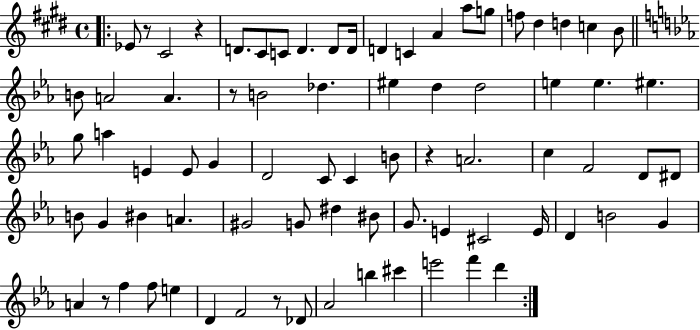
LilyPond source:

{
  \clef treble
  \time 4/4
  \defaultTimeSignature
  \key e \major
  \repeat volta 2 { \bar ".|:" ees'8 r8 cis'2 r4 | d'8. cis'8 c'8 d'4. d'8 d'16 | d'4 c'4 a'4 a''8 g''8 | f''8 dis''4 d''4 c''4 b'8 | \break \bar "||" \break \key c \minor b'8 a'2 a'4. | r8 b'2 des''4. | eis''4 d''4 d''2 | e''4 e''4. eis''4. | \break g''8 a''4 e'4 e'8 g'4 | d'2 c'8 c'4 b'8 | r4 a'2. | c''4 f'2 d'8 dis'8 | \break b'8 g'4 bis'4 a'4. | gis'2 g'8 dis''4 bis'8 | g'8. e'4 cis'2 e'16 | d'4 b'2 g'4 | \break a'4 r8 f''4 f''8 e''4 | d'4 f'2 r8 des'8 | aes'2 b''4 cis'''4 | e'''2 f'''4 d'''4 | \break }
}